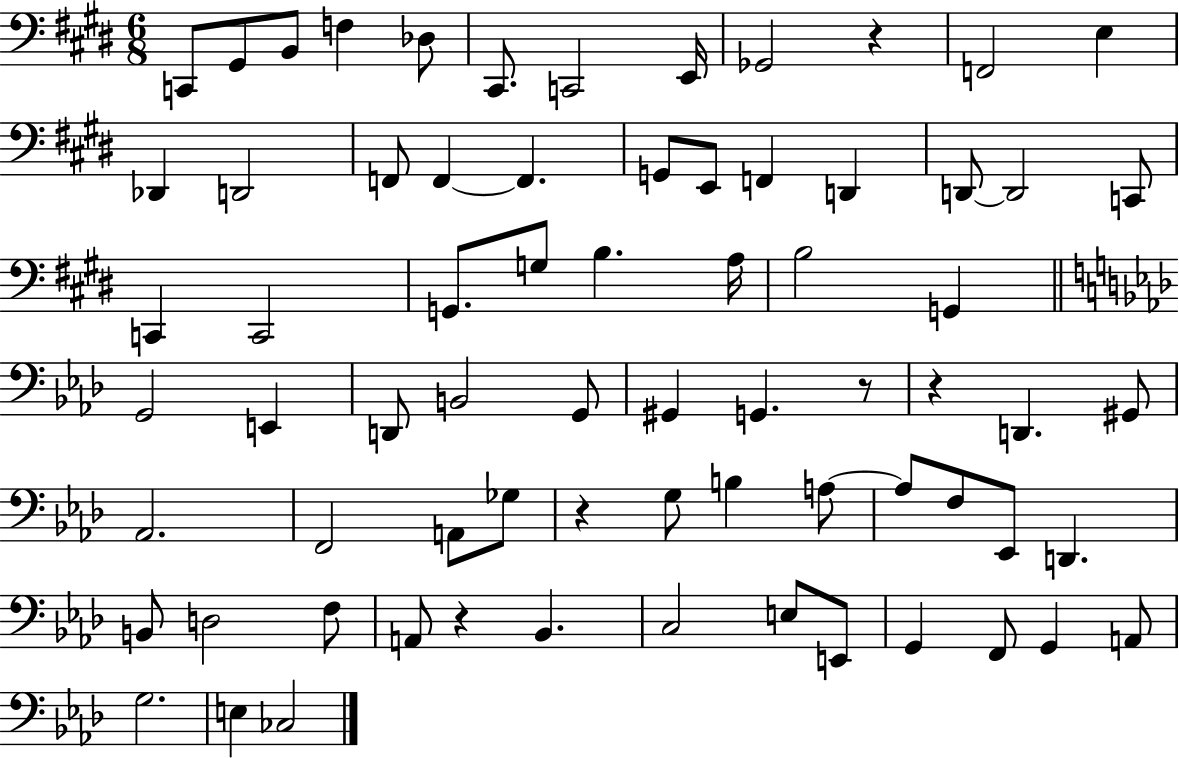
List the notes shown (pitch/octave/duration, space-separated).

C2/e G#2/e B2/e F3/q Db3/e C#2/e. C2/h E2/s Gb2/h R/q F2/h E3/q Db2/q D2/h F2/e F2/q F2/q. G2/e E2/e F2/q D2/q D2/e D2/h C2/e C2/q C2/h G2/e. G3/e B3/q. A3/s B3/h G2/q G2/h E2/q D2/e B2/h G2/e G#2/q G2/q. R/e R/q D2/q. G#2/e Ab2/h. F2/h A2/e Gb3/e R/q G3/e B3/q A3/e A3/e F3/e Eb2/e D2/q. B2/e D3/h F3/e A2/e R/q Bb2/q. C3/h E3/e E2/e G2/q F2/e G2/q A2/e G3/h. E3/q Cb3/h